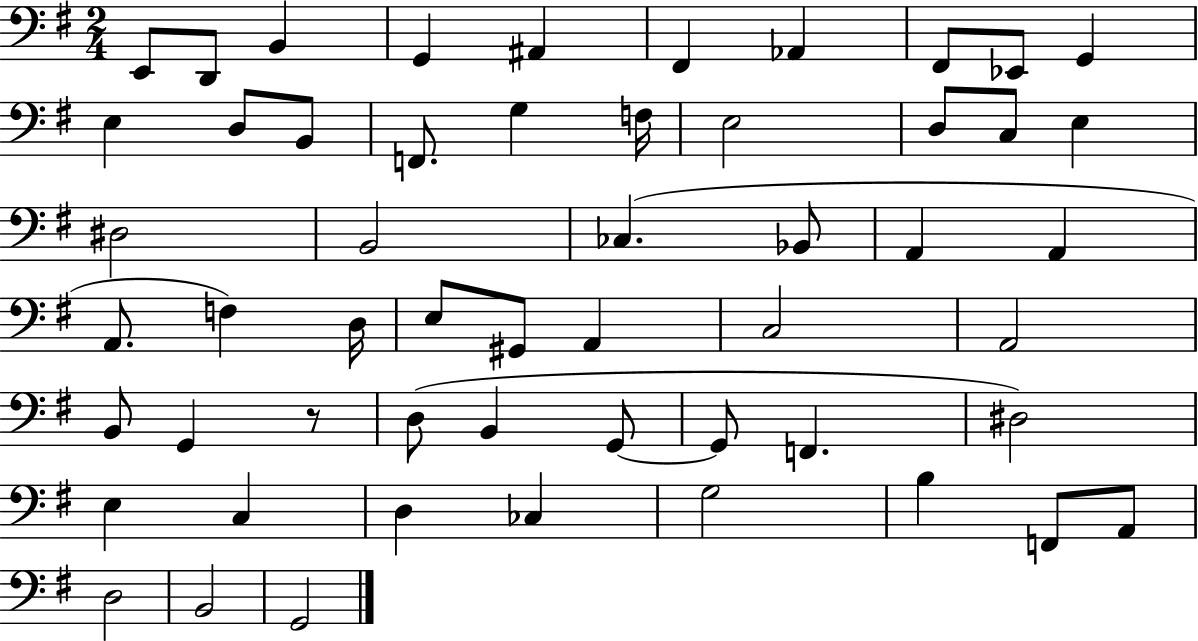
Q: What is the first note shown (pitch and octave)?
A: E2